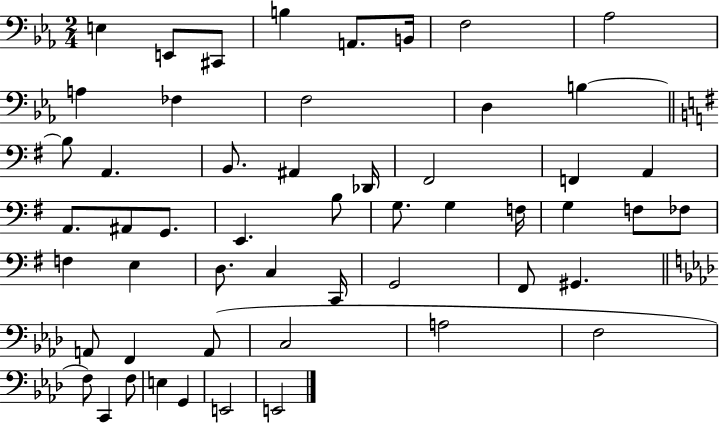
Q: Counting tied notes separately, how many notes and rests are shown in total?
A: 53